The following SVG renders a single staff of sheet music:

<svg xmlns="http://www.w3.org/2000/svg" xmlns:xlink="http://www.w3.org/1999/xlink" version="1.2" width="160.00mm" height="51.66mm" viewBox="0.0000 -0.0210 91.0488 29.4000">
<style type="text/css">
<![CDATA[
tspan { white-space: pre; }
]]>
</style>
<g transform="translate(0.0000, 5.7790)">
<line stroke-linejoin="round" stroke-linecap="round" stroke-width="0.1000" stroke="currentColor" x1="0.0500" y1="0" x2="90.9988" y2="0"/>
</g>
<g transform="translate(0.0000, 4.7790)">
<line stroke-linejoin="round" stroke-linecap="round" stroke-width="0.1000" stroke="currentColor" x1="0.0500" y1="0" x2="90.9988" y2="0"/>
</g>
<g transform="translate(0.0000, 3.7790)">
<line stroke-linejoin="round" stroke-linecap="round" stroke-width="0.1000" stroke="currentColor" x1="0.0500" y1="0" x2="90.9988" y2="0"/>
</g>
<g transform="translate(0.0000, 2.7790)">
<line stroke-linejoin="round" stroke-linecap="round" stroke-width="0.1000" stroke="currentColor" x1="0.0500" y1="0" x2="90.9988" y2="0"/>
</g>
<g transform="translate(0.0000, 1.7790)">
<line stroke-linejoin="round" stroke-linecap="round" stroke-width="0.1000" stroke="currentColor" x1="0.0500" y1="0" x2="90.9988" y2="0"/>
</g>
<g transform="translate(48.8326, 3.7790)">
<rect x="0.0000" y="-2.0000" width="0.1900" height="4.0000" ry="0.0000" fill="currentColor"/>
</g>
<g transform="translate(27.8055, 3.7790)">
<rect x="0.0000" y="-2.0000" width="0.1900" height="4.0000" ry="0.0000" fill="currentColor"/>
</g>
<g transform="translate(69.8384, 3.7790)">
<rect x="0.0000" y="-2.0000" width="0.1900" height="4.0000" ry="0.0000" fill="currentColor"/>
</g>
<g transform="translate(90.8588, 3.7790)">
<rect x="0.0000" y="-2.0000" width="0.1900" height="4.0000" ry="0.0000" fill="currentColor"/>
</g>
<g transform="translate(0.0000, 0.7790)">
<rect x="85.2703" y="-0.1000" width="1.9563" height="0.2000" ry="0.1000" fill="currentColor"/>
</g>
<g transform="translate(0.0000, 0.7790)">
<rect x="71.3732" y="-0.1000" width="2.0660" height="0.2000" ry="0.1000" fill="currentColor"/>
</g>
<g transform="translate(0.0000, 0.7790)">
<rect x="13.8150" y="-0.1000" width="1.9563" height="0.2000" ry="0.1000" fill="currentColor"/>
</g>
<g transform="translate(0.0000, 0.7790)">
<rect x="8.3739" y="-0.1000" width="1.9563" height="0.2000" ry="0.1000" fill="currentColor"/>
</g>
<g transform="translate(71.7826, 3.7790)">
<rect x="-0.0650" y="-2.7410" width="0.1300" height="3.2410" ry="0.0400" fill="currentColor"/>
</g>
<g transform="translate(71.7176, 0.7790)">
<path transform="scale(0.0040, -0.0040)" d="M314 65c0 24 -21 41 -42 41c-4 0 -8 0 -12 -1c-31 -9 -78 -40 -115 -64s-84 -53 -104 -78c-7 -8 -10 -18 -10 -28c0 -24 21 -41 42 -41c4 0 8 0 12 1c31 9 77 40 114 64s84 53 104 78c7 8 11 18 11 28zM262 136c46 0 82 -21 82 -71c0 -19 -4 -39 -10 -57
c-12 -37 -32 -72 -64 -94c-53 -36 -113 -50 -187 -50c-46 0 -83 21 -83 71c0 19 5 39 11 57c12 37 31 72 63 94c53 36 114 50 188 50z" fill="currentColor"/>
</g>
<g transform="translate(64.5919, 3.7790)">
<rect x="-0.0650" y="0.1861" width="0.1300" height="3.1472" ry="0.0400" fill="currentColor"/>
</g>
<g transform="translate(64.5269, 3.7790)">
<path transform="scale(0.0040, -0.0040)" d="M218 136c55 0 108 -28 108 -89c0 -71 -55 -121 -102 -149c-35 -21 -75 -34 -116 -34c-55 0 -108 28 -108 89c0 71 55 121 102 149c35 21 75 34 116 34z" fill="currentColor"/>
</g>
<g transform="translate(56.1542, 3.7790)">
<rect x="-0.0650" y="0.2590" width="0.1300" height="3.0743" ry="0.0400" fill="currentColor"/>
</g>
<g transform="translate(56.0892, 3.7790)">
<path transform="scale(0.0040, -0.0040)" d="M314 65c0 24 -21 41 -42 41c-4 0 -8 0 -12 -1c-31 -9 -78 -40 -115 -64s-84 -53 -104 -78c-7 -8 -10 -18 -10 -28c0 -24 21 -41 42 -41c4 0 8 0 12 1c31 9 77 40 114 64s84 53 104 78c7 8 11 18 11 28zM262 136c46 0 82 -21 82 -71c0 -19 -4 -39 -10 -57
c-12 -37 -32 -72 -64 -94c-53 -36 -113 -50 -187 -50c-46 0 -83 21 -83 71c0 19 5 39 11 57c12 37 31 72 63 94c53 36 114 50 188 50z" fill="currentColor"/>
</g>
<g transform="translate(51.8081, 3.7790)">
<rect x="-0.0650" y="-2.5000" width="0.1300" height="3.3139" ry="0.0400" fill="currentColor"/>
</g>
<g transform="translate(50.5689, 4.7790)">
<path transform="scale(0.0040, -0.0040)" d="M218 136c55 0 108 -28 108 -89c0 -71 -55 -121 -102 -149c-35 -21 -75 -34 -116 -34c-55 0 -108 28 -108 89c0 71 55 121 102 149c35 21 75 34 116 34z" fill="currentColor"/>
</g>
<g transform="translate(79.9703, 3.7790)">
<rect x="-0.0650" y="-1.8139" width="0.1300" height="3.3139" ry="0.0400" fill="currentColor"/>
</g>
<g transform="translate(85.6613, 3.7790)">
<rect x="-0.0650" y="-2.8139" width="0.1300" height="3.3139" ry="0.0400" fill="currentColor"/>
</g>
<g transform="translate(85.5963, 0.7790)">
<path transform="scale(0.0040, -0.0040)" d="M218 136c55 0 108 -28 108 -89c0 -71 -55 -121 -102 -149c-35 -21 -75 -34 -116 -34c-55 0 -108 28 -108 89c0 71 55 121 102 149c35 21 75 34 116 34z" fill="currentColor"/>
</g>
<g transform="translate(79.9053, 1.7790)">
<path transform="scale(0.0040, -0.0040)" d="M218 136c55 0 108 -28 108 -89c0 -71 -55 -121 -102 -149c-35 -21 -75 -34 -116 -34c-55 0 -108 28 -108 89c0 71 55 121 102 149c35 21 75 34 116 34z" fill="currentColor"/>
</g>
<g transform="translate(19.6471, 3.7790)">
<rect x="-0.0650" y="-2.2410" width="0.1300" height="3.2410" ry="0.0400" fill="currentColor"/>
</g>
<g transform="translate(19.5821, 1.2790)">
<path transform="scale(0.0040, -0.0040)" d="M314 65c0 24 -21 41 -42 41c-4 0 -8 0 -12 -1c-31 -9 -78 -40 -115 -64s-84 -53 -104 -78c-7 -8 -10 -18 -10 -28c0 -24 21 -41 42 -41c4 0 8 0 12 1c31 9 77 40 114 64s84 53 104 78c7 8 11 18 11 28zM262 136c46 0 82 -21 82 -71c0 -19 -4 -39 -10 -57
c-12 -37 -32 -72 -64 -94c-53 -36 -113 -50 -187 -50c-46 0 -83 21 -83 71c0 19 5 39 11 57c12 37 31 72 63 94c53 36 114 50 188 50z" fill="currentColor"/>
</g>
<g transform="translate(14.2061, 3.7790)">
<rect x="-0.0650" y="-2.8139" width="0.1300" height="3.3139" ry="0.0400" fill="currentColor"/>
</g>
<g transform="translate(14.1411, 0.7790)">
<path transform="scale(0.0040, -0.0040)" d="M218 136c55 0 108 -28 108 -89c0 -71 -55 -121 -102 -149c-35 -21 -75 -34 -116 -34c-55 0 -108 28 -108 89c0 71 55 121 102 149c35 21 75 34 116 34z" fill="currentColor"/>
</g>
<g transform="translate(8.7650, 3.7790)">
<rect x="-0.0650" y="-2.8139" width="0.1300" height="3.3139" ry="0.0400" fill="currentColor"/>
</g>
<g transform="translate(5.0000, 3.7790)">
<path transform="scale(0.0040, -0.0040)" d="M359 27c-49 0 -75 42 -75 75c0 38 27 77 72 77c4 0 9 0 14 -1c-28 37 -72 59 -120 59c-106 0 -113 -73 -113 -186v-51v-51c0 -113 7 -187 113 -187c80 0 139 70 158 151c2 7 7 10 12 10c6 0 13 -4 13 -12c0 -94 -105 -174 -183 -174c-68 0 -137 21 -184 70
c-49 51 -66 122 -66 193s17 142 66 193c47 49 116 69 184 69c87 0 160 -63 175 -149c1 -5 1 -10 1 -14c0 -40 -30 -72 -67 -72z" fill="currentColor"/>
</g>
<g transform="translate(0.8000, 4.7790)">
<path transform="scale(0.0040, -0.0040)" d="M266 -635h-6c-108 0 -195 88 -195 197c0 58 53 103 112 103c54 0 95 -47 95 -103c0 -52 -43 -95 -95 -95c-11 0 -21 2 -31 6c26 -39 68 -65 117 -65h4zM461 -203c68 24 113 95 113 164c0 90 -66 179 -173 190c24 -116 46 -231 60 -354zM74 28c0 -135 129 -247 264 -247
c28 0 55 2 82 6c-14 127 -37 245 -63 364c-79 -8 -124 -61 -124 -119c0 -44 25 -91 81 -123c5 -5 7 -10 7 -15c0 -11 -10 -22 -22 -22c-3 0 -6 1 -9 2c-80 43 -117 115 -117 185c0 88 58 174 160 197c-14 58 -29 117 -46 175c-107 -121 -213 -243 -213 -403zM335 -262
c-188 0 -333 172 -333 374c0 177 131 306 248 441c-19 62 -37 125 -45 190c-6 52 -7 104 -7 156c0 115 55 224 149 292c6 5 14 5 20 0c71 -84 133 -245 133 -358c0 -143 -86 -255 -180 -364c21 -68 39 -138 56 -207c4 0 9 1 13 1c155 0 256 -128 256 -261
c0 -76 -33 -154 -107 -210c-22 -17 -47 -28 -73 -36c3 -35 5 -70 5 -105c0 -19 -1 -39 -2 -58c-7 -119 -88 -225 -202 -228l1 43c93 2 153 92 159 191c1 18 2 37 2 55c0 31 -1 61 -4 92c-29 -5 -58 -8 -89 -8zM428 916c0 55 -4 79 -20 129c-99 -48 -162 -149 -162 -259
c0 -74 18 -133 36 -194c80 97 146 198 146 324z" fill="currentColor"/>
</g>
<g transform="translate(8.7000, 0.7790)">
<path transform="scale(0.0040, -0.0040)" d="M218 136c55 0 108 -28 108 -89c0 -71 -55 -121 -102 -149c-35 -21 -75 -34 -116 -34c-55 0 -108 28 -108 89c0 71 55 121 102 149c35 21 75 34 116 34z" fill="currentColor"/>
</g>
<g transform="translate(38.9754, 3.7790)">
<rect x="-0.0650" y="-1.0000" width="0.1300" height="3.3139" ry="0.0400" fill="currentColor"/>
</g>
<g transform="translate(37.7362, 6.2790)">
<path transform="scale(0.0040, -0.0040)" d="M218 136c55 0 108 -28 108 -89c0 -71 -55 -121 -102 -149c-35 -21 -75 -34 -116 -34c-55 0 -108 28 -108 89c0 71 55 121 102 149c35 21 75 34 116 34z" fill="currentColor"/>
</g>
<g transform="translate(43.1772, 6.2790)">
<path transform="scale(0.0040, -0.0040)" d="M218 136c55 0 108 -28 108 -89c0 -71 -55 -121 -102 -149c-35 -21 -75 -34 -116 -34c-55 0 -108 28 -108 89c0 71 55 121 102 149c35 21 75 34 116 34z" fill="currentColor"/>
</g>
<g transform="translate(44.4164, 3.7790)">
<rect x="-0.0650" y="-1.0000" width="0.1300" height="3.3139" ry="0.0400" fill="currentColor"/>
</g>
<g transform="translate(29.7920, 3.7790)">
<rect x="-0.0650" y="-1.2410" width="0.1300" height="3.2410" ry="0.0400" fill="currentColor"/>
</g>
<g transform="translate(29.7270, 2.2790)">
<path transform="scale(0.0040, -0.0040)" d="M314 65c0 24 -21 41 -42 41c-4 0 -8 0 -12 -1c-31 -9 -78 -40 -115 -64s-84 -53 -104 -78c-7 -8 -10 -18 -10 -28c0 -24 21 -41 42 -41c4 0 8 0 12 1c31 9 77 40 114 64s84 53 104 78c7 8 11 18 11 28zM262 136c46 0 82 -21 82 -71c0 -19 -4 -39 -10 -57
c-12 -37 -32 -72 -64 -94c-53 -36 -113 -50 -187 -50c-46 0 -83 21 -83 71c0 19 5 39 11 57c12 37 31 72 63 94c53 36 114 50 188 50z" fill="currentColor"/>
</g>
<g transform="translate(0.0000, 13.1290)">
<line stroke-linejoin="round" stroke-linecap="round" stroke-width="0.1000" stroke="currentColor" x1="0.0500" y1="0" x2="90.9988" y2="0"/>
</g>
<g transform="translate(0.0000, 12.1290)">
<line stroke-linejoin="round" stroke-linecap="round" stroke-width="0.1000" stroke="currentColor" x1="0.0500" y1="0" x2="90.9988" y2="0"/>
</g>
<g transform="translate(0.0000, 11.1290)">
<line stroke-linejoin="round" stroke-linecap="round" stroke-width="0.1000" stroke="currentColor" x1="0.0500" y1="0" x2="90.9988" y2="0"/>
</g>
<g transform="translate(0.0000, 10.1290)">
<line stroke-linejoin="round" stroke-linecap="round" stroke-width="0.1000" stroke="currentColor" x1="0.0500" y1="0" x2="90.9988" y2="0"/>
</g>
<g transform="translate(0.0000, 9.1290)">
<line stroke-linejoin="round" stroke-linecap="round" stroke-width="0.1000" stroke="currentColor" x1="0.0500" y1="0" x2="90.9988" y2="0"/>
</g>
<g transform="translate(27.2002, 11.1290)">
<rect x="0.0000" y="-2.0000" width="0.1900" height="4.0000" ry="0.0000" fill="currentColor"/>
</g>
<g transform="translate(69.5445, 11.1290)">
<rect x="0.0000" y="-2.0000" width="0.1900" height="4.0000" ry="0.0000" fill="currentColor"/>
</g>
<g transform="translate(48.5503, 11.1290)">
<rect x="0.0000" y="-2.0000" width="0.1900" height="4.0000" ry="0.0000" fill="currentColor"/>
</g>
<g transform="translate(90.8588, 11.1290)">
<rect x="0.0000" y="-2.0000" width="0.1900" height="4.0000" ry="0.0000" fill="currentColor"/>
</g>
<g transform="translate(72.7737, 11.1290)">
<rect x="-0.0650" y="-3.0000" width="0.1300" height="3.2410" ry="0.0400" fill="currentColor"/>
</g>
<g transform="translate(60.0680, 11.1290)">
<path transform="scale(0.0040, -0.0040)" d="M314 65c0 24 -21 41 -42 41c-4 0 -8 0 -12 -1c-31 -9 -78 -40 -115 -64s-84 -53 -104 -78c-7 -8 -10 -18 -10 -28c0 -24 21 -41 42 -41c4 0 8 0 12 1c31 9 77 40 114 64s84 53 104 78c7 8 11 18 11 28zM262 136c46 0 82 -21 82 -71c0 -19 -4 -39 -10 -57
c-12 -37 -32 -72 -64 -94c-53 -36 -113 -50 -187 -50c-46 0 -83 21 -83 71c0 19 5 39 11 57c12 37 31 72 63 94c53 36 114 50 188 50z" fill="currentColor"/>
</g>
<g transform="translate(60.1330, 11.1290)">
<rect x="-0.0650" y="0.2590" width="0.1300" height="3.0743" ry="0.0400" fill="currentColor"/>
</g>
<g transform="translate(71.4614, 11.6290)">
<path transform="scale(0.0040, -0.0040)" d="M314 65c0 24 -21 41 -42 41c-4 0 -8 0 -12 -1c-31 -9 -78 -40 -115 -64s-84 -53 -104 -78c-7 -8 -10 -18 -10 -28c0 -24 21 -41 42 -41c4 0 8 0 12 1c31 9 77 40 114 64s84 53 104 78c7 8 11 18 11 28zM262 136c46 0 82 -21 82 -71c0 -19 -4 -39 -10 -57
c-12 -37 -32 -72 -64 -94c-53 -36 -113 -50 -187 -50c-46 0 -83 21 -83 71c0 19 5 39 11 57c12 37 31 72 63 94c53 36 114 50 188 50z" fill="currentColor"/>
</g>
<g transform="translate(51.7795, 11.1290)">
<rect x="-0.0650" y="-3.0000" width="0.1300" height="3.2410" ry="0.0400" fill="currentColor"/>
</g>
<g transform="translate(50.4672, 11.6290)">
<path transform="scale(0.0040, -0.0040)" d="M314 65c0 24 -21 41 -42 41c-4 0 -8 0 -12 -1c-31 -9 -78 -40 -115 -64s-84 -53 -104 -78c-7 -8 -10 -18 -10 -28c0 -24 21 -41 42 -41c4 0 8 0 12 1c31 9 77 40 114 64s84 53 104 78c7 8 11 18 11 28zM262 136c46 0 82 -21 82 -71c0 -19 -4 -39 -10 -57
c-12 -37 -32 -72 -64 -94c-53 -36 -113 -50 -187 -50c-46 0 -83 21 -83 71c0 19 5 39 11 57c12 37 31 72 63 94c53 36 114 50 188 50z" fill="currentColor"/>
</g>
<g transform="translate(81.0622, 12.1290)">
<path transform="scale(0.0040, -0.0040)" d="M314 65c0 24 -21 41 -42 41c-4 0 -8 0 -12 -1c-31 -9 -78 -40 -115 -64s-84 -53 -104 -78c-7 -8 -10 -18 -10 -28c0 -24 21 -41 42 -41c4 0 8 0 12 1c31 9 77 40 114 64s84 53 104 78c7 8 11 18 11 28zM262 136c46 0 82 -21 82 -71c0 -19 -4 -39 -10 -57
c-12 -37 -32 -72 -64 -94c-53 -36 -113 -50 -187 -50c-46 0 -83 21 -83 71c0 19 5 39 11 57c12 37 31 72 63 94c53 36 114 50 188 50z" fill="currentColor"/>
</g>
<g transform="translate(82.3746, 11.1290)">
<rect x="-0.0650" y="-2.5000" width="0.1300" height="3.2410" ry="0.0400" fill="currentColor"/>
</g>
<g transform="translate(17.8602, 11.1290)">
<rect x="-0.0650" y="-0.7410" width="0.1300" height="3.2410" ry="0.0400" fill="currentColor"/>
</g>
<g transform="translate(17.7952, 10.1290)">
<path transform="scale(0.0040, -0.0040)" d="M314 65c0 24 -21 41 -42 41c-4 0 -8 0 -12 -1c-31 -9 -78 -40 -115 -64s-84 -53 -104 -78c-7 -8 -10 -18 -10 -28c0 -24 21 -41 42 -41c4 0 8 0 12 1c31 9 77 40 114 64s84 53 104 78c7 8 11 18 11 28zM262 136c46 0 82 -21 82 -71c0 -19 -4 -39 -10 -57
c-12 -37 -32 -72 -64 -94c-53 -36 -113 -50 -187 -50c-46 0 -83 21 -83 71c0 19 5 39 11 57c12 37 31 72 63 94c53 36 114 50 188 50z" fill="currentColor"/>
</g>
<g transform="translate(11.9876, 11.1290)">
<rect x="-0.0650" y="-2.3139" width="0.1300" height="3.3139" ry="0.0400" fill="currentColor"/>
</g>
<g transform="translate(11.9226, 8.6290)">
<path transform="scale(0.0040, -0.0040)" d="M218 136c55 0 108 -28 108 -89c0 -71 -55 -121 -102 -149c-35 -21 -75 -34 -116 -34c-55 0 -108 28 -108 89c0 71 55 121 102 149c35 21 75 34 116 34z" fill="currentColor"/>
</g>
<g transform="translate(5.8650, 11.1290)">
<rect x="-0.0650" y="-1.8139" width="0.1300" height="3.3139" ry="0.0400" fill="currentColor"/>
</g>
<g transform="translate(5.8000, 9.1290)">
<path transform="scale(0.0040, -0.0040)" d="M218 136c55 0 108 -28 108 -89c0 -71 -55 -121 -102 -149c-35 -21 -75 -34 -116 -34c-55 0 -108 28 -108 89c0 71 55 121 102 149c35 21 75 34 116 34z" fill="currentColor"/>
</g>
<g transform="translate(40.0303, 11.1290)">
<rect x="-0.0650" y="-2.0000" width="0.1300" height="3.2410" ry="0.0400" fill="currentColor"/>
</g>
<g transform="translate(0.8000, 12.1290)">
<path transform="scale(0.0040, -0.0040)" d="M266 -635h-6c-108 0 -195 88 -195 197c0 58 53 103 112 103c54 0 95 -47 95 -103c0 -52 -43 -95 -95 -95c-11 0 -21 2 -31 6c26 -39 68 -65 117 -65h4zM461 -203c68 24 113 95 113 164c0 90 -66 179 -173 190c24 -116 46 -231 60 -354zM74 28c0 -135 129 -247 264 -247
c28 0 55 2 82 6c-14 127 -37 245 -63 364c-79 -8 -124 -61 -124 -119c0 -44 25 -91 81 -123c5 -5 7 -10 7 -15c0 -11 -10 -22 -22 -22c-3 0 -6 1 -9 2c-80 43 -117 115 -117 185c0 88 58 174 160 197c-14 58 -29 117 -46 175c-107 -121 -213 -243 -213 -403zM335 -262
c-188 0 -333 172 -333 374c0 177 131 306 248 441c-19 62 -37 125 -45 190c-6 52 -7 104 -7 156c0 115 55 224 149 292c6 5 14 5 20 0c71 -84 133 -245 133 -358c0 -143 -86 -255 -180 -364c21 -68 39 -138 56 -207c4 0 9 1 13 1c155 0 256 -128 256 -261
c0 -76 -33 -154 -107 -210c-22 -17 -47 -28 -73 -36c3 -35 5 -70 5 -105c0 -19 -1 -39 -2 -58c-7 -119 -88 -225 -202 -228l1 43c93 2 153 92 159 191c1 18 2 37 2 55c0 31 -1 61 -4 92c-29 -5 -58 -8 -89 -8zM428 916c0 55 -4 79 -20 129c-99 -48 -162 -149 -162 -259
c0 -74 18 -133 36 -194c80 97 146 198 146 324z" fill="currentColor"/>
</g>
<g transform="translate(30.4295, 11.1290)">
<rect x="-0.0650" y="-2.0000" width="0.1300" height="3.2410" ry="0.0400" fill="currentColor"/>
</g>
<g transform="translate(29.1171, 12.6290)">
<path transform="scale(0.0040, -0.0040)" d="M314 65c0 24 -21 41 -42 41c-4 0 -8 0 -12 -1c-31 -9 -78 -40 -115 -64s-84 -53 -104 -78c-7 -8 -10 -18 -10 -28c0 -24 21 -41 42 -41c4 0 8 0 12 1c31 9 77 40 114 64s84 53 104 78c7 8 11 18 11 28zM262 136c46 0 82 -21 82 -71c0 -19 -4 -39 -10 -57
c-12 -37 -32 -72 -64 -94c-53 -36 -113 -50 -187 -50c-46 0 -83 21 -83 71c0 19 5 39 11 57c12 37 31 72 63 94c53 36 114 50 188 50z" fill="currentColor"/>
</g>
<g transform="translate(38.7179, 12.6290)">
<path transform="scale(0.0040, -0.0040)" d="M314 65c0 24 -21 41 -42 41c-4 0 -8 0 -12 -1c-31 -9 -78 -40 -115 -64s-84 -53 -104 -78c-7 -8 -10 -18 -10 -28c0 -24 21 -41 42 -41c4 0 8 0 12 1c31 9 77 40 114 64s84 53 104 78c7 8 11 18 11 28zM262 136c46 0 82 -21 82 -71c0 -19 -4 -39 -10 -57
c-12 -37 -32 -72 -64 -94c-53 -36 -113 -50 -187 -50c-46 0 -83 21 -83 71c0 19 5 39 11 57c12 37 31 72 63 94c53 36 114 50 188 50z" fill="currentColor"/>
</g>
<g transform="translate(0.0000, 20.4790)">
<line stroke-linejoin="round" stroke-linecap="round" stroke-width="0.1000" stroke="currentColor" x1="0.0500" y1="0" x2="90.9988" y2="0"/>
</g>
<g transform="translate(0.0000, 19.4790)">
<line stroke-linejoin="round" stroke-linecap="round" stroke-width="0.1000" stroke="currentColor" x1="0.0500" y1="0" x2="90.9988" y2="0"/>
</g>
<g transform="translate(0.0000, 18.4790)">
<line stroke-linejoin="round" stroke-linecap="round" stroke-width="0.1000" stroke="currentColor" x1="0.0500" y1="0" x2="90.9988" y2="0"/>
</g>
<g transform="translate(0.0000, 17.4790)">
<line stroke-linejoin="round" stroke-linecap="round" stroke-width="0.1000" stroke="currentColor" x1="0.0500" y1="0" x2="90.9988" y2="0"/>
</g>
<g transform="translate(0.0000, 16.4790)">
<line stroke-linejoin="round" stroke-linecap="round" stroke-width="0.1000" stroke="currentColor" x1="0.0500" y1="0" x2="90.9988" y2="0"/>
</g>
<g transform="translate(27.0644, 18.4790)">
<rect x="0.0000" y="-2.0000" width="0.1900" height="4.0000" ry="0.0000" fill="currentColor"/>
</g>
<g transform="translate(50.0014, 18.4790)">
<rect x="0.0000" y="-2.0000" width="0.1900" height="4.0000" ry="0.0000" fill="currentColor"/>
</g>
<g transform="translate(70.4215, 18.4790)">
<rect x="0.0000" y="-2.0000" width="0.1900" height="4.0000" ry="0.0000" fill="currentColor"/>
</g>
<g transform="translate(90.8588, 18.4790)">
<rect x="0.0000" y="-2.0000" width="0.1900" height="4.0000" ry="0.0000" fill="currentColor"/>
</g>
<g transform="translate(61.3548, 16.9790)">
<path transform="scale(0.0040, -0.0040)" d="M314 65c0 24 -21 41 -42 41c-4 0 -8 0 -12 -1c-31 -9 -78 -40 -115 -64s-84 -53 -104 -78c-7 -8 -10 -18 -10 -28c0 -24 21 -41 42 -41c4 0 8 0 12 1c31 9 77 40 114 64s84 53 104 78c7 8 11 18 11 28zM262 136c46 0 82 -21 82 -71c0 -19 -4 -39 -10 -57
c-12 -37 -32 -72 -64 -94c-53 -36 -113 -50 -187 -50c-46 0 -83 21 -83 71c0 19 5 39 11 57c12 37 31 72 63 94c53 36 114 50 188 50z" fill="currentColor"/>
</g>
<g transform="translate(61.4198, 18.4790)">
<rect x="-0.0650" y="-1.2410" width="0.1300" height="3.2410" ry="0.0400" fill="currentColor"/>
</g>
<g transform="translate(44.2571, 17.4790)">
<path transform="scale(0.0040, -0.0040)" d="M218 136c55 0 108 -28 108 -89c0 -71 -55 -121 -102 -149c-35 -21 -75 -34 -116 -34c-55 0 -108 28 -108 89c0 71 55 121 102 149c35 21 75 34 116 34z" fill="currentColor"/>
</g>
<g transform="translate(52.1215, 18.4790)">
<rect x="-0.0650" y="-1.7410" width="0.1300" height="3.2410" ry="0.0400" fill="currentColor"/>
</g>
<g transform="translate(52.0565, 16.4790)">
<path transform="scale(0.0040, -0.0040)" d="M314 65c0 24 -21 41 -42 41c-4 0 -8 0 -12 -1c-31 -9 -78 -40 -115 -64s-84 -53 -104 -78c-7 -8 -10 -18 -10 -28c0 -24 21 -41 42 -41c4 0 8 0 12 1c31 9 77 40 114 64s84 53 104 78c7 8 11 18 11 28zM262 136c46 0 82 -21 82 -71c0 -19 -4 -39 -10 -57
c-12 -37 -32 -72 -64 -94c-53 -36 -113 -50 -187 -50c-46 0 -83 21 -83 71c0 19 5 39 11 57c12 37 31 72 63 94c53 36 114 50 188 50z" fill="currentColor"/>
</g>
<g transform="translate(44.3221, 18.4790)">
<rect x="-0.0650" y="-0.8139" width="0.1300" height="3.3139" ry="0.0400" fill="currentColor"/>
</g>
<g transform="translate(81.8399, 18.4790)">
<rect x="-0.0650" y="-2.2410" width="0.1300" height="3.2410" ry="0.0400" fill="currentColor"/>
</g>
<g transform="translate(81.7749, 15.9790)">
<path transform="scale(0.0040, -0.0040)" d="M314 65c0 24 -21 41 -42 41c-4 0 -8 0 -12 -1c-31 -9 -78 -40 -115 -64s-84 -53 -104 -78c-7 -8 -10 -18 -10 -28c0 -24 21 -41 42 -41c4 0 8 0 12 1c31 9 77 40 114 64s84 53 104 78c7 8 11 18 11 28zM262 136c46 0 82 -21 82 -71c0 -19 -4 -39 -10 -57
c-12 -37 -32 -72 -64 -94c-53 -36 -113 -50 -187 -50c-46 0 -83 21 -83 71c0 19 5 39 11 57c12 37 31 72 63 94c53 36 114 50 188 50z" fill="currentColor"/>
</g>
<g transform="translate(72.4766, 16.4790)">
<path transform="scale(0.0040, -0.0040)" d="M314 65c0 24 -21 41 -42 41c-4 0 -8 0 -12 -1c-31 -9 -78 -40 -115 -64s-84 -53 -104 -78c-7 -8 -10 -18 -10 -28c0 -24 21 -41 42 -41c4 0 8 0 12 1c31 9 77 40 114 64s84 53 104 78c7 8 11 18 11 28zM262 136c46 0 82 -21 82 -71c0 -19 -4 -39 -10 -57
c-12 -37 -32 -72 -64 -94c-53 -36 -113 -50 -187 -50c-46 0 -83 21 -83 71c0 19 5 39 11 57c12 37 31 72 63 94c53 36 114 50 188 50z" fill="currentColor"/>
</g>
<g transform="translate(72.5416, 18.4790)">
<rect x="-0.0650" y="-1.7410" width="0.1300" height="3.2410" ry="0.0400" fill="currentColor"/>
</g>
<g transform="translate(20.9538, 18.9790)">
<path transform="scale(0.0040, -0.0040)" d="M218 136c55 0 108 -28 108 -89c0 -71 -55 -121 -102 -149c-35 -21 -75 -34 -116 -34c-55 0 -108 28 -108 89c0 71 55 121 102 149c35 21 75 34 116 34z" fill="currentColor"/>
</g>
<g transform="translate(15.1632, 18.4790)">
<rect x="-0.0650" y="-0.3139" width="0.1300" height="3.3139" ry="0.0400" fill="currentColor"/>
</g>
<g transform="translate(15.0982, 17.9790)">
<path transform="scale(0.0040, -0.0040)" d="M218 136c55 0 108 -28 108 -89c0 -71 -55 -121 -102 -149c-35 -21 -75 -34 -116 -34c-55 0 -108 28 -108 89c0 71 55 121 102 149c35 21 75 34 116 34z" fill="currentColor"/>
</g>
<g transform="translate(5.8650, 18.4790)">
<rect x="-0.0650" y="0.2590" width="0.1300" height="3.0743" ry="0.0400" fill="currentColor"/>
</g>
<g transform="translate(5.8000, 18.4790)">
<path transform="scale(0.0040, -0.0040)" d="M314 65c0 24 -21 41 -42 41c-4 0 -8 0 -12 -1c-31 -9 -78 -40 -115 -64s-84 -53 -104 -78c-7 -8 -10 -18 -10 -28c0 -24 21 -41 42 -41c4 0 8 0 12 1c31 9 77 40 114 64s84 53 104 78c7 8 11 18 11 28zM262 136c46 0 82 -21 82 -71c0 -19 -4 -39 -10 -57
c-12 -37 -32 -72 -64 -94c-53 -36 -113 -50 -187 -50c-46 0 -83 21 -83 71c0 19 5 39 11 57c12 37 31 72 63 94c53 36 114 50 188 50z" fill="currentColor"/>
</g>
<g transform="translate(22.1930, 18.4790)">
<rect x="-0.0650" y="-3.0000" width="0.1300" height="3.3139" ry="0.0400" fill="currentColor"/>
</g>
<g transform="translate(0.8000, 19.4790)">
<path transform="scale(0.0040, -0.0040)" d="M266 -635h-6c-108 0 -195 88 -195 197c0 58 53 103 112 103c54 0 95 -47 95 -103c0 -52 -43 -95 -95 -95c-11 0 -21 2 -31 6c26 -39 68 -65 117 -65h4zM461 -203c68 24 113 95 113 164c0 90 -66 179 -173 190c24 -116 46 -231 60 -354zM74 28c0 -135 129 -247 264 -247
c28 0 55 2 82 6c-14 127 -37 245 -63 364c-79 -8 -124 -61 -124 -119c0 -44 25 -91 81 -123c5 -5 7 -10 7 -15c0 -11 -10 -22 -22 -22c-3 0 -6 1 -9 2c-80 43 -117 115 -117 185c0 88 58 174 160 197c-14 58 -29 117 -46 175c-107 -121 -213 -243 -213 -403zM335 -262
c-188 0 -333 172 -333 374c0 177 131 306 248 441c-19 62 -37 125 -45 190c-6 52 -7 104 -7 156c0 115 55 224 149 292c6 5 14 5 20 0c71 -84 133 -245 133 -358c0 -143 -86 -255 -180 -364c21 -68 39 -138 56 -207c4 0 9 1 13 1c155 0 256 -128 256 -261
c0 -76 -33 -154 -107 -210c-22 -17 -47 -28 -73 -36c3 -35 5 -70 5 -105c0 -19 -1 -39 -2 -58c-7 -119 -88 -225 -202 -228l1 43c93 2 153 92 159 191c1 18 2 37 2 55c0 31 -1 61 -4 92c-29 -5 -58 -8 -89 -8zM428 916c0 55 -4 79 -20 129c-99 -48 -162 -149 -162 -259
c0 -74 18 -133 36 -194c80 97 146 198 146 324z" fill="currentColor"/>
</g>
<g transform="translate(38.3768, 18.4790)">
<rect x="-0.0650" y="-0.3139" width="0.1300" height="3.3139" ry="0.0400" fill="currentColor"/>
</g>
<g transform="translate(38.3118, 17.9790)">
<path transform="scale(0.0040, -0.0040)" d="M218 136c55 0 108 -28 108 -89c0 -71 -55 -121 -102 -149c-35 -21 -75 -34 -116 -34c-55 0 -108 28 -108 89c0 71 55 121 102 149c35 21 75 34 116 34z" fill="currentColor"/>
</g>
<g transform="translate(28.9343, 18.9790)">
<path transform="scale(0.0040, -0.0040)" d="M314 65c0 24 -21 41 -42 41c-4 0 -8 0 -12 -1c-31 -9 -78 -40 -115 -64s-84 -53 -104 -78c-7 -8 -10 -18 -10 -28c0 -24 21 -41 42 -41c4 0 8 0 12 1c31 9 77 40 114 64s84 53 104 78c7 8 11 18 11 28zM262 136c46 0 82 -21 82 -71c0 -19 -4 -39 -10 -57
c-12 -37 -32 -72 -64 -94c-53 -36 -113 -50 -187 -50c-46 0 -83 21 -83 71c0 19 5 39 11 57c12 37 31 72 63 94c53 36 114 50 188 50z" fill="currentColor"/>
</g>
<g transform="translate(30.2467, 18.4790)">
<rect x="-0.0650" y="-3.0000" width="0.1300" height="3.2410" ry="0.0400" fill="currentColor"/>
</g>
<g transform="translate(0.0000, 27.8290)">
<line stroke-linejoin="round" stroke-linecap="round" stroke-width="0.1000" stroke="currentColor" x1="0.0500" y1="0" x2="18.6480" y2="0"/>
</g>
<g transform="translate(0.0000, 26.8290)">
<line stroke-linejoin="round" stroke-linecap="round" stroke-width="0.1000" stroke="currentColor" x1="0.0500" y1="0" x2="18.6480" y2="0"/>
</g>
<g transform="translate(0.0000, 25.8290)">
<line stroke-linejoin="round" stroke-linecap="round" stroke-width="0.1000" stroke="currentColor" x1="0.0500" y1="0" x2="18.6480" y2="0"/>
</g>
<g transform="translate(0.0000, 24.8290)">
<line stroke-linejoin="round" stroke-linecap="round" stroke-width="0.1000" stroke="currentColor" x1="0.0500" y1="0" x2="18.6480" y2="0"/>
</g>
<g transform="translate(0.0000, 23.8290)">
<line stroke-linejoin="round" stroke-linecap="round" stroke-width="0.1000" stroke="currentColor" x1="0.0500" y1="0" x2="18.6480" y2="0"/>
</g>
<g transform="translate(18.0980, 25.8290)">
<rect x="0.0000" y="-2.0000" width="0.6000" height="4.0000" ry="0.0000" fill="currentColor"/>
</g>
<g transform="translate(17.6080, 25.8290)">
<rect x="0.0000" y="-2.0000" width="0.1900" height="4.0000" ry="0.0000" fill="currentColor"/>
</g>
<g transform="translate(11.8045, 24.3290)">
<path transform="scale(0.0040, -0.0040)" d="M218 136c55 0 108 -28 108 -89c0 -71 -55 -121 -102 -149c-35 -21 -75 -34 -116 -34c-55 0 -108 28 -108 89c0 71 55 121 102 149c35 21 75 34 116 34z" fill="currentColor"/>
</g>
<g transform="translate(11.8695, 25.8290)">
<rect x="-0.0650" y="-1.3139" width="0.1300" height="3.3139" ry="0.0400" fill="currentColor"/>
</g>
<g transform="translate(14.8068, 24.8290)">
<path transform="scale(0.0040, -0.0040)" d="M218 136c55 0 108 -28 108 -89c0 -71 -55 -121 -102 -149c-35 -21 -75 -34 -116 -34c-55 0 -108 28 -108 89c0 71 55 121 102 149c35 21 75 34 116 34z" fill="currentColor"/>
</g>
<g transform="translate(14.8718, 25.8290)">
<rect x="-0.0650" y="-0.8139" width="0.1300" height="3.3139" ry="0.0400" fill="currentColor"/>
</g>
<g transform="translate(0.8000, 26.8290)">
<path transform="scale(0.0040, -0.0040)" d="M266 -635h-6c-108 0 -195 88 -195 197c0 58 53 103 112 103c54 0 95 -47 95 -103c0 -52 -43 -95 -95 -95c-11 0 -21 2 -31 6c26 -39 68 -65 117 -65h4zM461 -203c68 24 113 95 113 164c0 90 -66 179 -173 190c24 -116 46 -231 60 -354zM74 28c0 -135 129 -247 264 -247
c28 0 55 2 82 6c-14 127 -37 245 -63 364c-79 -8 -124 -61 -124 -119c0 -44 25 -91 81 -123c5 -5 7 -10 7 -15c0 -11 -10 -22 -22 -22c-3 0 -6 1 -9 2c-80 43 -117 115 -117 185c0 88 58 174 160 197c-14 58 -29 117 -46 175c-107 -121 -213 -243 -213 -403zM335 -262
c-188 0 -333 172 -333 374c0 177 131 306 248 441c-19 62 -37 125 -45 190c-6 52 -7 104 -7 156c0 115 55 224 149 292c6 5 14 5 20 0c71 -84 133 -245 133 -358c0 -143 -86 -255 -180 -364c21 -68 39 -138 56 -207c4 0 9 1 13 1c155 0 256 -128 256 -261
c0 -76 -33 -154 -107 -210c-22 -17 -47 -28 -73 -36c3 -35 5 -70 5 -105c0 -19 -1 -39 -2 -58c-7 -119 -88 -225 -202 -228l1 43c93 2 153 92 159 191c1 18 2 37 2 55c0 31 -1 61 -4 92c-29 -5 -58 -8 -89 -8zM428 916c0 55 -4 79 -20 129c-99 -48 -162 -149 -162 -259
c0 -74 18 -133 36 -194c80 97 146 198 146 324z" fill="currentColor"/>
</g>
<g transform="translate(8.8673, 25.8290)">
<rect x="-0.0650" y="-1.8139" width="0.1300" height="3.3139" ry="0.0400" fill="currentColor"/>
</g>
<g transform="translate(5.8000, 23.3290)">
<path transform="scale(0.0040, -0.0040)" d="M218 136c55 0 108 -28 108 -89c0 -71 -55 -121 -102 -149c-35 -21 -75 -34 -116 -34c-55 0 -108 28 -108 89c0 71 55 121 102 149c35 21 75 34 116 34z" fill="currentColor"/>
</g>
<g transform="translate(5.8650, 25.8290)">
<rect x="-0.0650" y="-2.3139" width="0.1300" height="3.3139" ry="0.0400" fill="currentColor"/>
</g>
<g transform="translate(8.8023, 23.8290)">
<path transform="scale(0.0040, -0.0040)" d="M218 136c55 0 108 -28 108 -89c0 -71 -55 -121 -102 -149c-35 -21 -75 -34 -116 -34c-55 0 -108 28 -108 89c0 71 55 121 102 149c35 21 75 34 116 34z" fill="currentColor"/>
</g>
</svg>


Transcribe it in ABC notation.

X:1
T:
M:C
L:1/8
K:C
a2 a2 g4 | e4 D2 D2 | G2 B4 B2 | a4 f2 a2 |
f2 g2 d4 | F4 F4 | A4 B4 | A4 G4 |
B4 c2 A2 | A4 c2 d2 | f4 e4 | f4 g4 |
g2 f2 e2 d2 |]